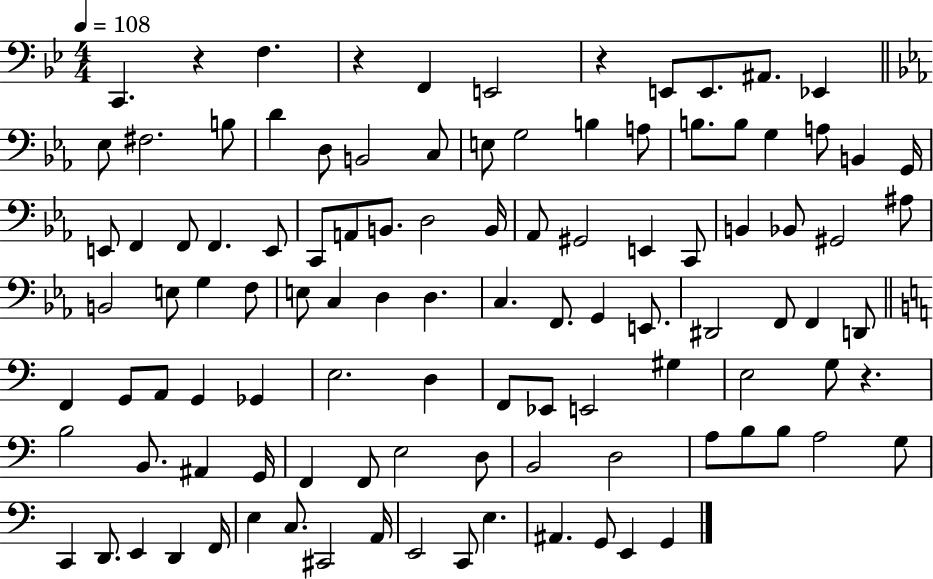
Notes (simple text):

C2/q. R/q F3/q. R/q F2/q E2/h R/q E2/e E2/e. A#2/e. Eb2/q Eb3/e F#3/h. B3/e D4/q D3/e B2/h C3/e E3/e G3/h B3/q A3/e B3/e. B3/e G3/q A3/e B2/q G2/s E2/e F2/q F2/e F2/q. E2/e C2/e A2/e B2/e. D3/h B2/s Ab2/e G#2/h E2/q C2/e B2/q Bb2/e G#2/h A#3/e B2/h E3/e G3/q F3/e E3/e C3/q D3/q D3/q. C3/q. F2/e. G2/q E2/e. D#2/h F2/e F2/q D2/e F2/q G2/e A2/e G2/q Gb2/q E3/h. D3/q F2/e Eb2/e E2/h G#3/q E3/h G3/e R/q. B3/h B2/e. A#2/q G2/s F2/q F2/e E3/h D3/e B2/h D3/h A3/e B3/e B3/e A3/h G3/e C2/q D2/e. E2/q D2/q F2/s E3/q C3/e. C#2/h A2/s E2/h C2/e E3/q. A#2/q. G2/e E2/q G2/q